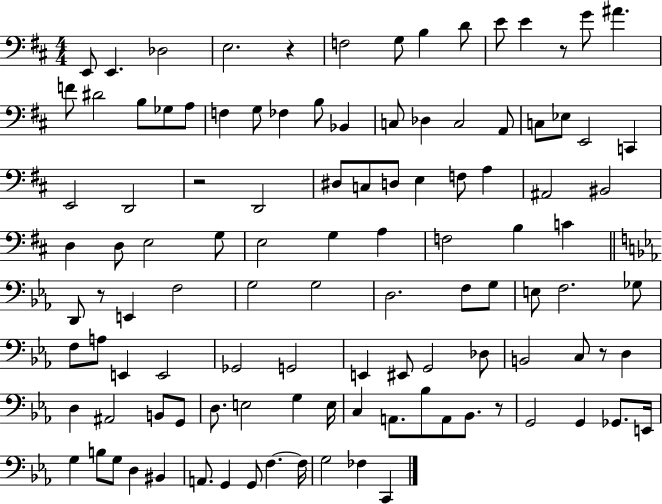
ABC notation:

X:1
T:
M:4/4
L:1/8
K:D clef=bass
E,, E,,3 _D,4 | E,6 z2 | =F,4 G, B,2 D | E E2 z G ^A3 |
=F ^D4 B, _G, A, | =F,2 G, _F,2 B, _B,,2 | =C, _D,2 =C,4 A,, | =C, _E, =E,,4 =C,,2 |
E,,4 D,,4 | z4 D,,4 | ^D, =C, =D, E,2 =F, A,2 | ^A,,4 ^B,,4 |
D,2 D, E,4 G, | E,4 G,2 A,2 | =F,4 B,2 =C2 ||
K:Eb clef=bass
D,, z =E,,2 F,4 | G,4 G,4 | D,6 F, G, | =E, F,6 _G, |
F, =A, =E,,2 =E,,4 | _G,,4 =G,,4 | =E,,2 ^E,, G,,4 _D, | =B,,4 C, z D,2 |
D,2 ^A,,4 =B,, G,, | D,3/2 =E,4 G,2 =E,/2 | C,2 =A,,3/2 B, =A,, B,,3/2 z | G,,4 G,,2 _G,,3/2 =E,,/2 |
G,2 =B, G, D,2 ^B,,2 | =A,,3/2 G,,2 G,, F,3- F,/2 | G,4 _F,2 C,,2 |]